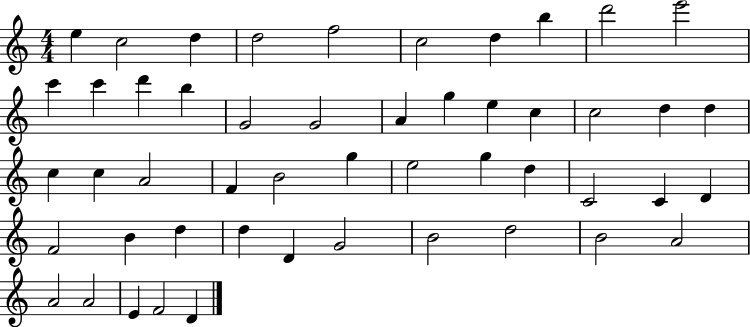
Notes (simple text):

E5/q C5/h D5/q D5/h F5/h C5/h D5/q B5/q D6/h E6/h C6/q C6/q D6/q B5/q G4/h G4/h A4/q G5/q E5/q C5/q C5/h D5/q D5/q C5/q C5/q A4/h F4/q B4/h G5/q E5/h G5/q D5/q C4/h C4/q D4/q F4/h B4/q D5/q D5/q D4/q G4/h B4/h D5/h B4/h A4/h A4/h A4/h E4/q F4/h D4/q